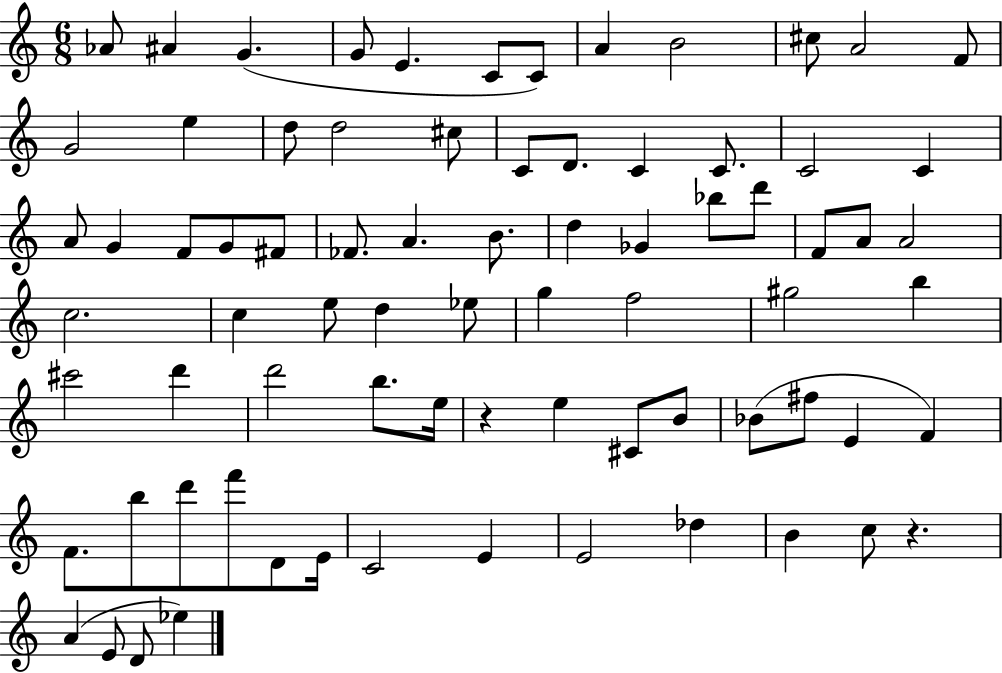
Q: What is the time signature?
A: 6/8